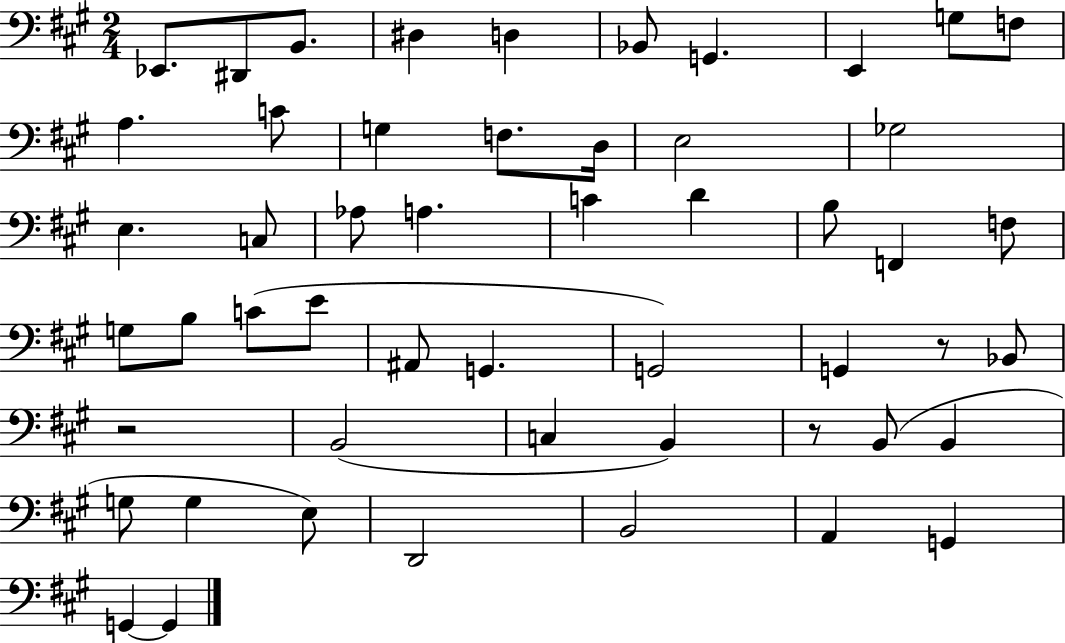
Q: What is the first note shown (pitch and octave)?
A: Eb2